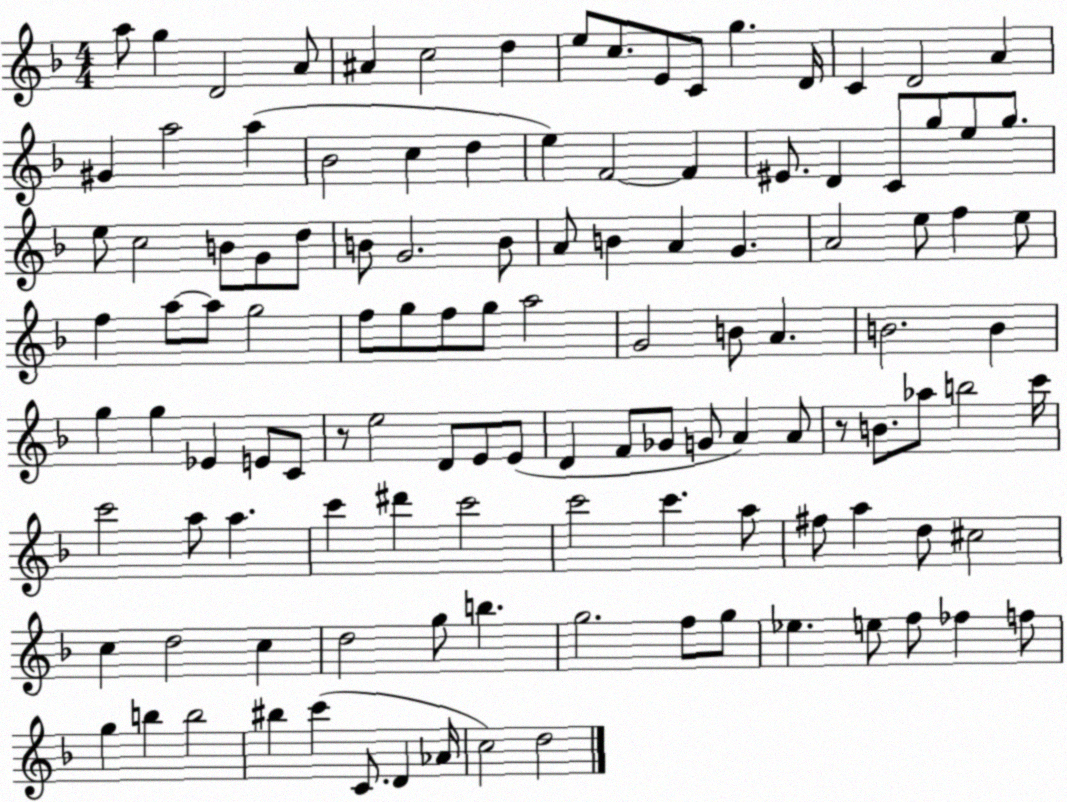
X:1
T:
M:4/4
L:1/8
K:F
a g2 D4 A | ^A2 c4 d2 | e c3/2 E C g3 D/2 | C2 D4 A2 |
^G2 a4 (a2 | B4 c2 d2 | e2) F4- F2 | ^E3/2 D2 C g =e g3/2 |
e c4 =B G d | =B G6 =B | A =B2 A2 G3 | A4 e f2 e |
f2 a- a g4 | f g f g a4 | G4 =B A3 | =B6 =B2 |
g2 g2 _E2 =E C | z e4 D E (E | D2 F _G =G A2) A | z =B3/2 _a =b4 c'/2 |
c'4 a a3 | c'2 ^d'2 c'4 | c'4 c'3 a | ^f a2 d ^c4 |
c2 d4 c2 | d4 g =b3 | g6 f g | _e3 =e f _f2 =f |
g2 =b2 =b4 | ^b2 (c'2 C3/2 D2 _A/2 | c4) d4 |]